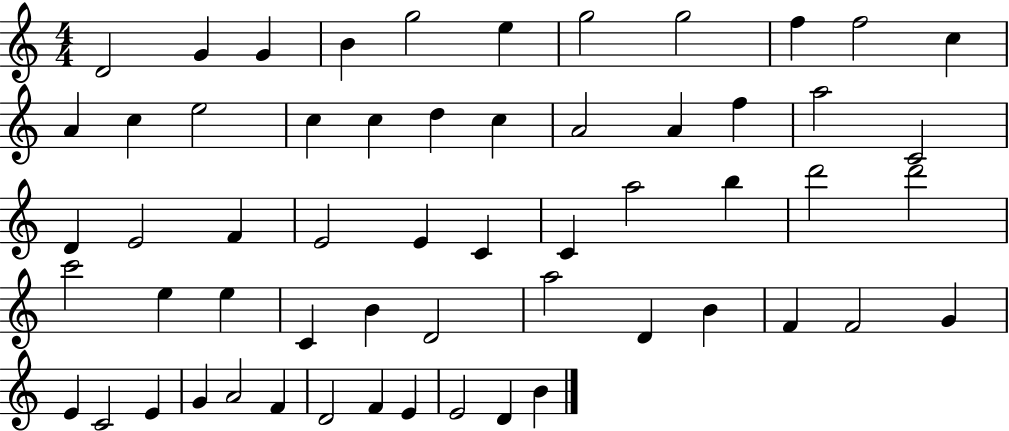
X:1
T:
M:4/4
L:1/8
K:C
D4 G2 G2 | B2 g4 e2 | g4 g4 | f2 f4 c2 |
A2 c2 e4 | c2 c2 d2 c2 | A4 A2 f2 | a4 C4 |
D2 E4 F2 | E4 E2 C2 | C2 a4 b2 | d'4 d'4 |
c'4 e2 e2 | C2 B2 D4 | a4 D2 B2 | F2 F4 G2 |
E2 C4 E2 | G2 A4 F2 | D4 F2 E2 | E4 D2 B2 |]